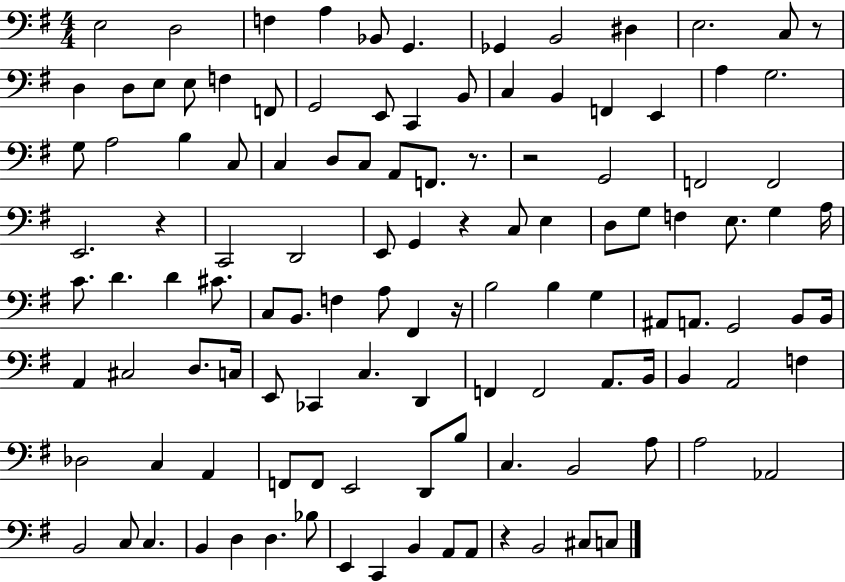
{
  \clef bass
  \numericTimeSignature
  \time 4/4
  \key g \major
  e2 d2 | f4 a4 bes,8 g,4. | ges,4 b,2 dis4 | e2. c8 r8 | \break d4 d8 e8 e8 f4 f,8 | g,2 e,8 c,4 b,8 | c4 b,4 f,4 e,4 | a4 g2. | \break g8 a2 b4 c8 | c4 d8 c8 a,8 f,8. r8. | r2 g,2 | f,2 f,2 | \break e,2. r4 | c,2 d,2 | e,8 g,4 r4 c8 e4 | d8 g8 f4 e8. g4 a16 | \break c'8. d'4. d'4 cis'8. | c8 b,8. f4 a8 fis,4 r16 | b2 b4 g4 | ais,8 a,8. g,2 b,8 b,16 | \break a,4 cis2 d8. c16 | e,8 ces,4 c4. d,4 | f,4 f,2 a,8. b,16 | b,4 a,2 f4 | \break des2 c4 a,4 | f,8 f,8 e,2 d,8 b8 | c4. b,2 a8 | a2 aes,2 | \break b,2 c8 c4. | b,4 d4 d4. bes8 | e,4 c,4 b,4 a,8 a,8 | r4 b,2 cis8 c8 | \break \bar "|."
}